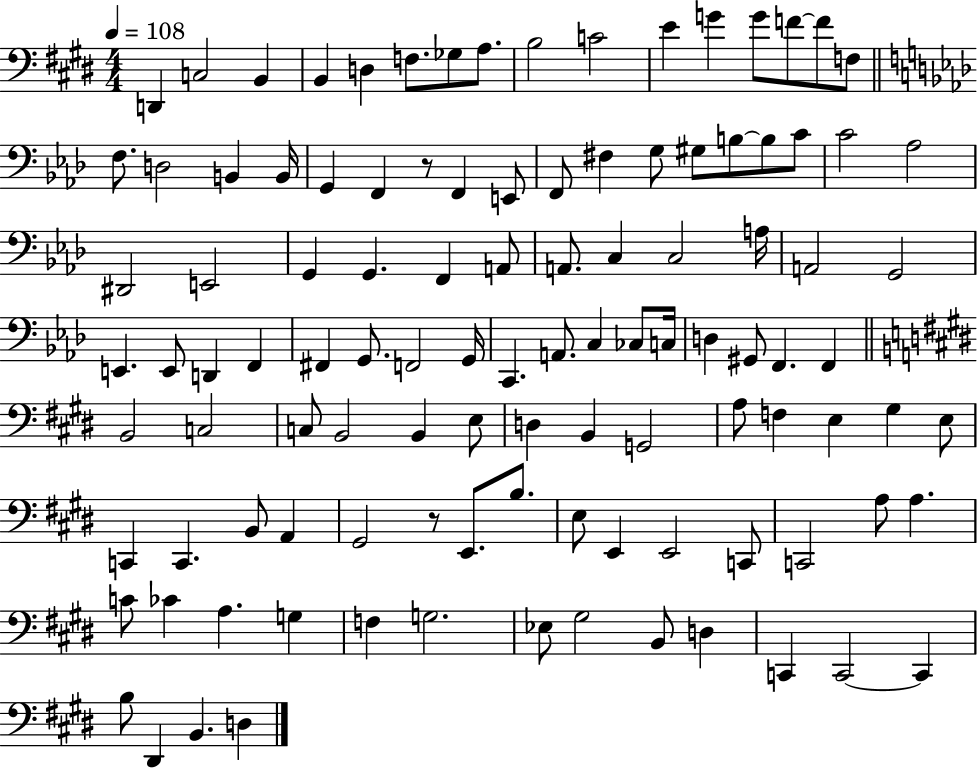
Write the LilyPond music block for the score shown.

{
  \clef bass
  \numericTimeSignature
  \time 4/4
  \key e \major
  \tempo 4 = 108
  d,4 c2 b,4 | b,4 d4 f8. ges8 a8. | b2 c'2 | e'4 g'4 g'8 f'8~ f'8 f8 | \break \bar "||" \break \key aes \major f8. d2 b,4 b,16 | g,4 f,4 r8 f,4 e,8 | f,8 fis4 g8 gis8 b8~ b8 c'8 | c'2 aes2 | \break dis,2 e,2 | g,4 g,4. f,4 a,8 | a,8. c4 c2 a16 | a,2 g,2 | \break e,4. e,8 d,4 f,4 | fis,4 g,8. f,2 g,16 | c,4. a,8. c4 ces8 c16 | d4 gis,8 f,4. f,4 | \break \bar "||" \break \key e \major b,2 c2 | c8 b,2 b,4 e8 | d4 b,4 g,2 | a8 f4 e4 gis4 e8 | \break c,4 c,4. b,8 a,4 | gis,2 r8 e,8. b8. | e8 e,4 e,2 c,8 | c,2 a8 a4. | \break c'8 ces'4 a4. g4 | f4 g2. | ees8 gis2 b,8 d4 | c,4 c,2~ c,4 | \break b8 dis,4 b,4. d4 | \bar "|."
}